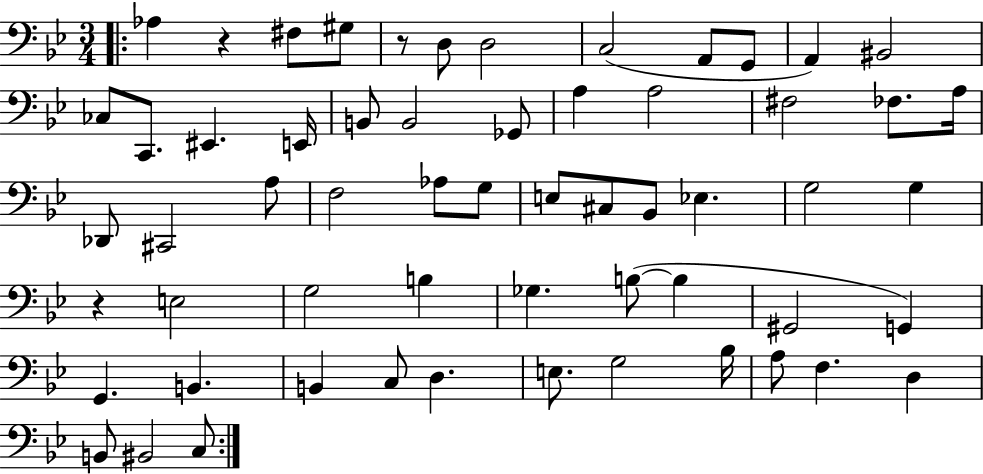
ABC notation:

X:1
T:
M:3/4
L:1/8
K:Bb clef=bass
|: _A,2 z2 ^F, ^G, | z D, D,4 | (C,4 A,, G,, | A,,2) ^B,,4 |
_C, =C,,3/2 ^E,,3 =E,,/2 | =B,, =B,,4 _G,, | A,2 A,4 | ^F,4 _F,3/2 A,/2 |
_D,, ^C,,4 A, | F,4 _A, G, | =E, ^C, B,, _E,3 | G,4 G,2 |
z2 =E,4 | G,4 =B,2 | _G,3 (=B,- =B,2 | ^G,,4 =G,,2) |
G,,3 =B,,3 | =B,,2 C, D,3 | =E,3/2 G,4 B,/2 | A, F,3 D,2 |
=B,, ^B,,4 C, :|